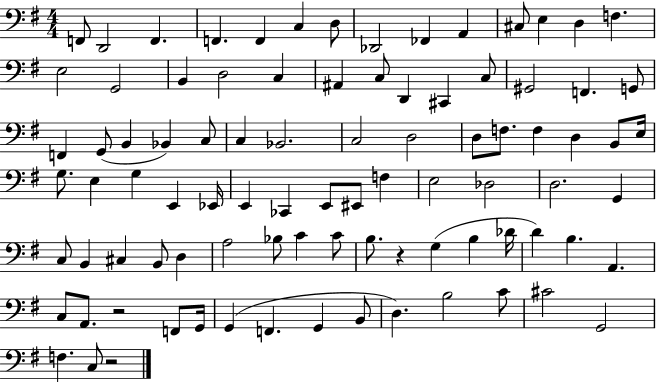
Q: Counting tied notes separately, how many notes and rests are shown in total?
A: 90